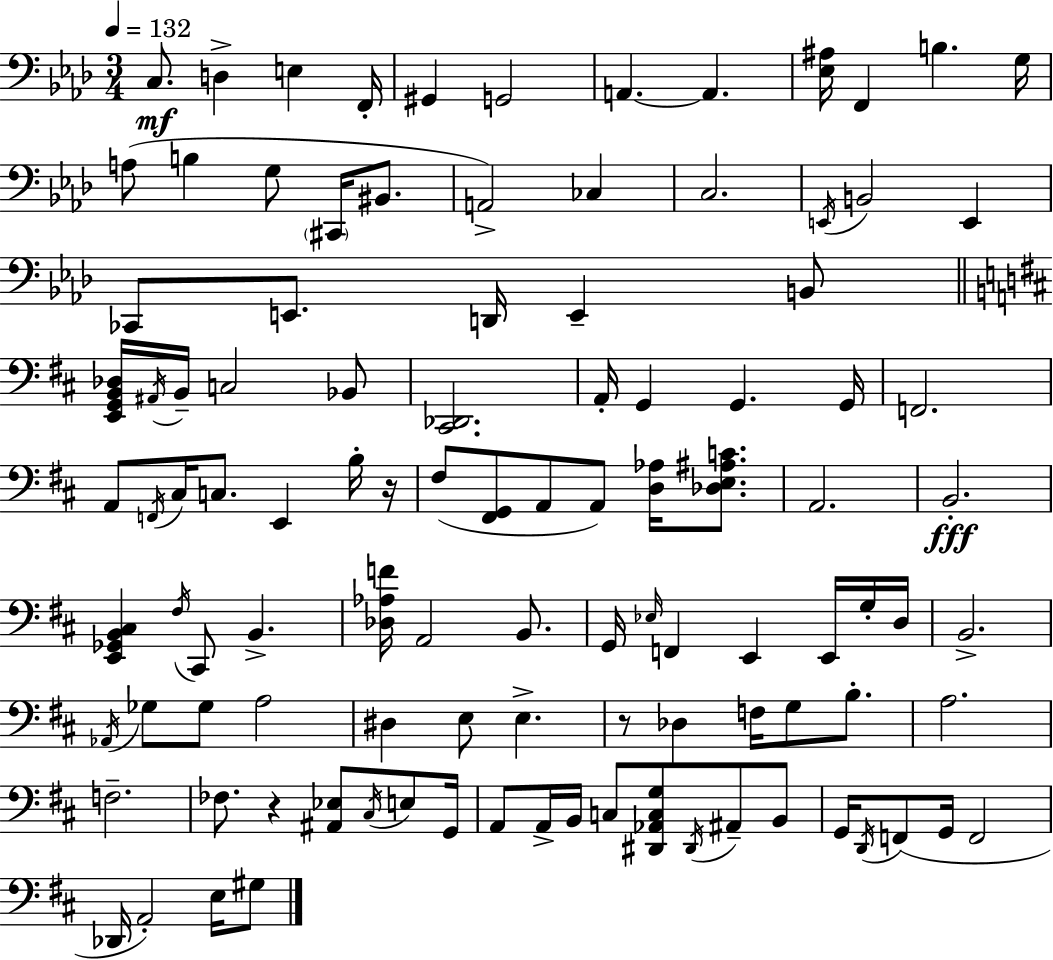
X:1
T:
M:3/4
L:1/8
Q:1/4=132
K:Ab clef=bass
!mf!C,3/2 !accent!=D,2 =E,2 .F,,/2 | ^G,,2 =G,,4 | =A,,3- =A,,3 | [E,^A,]/2 F,,2 =B,3 G,/2 |
(=A, =B,2 G, ^C,,/2 ^B,,3/2 | !accent!=A,,4) _C,2 | C,6 | {/=E,,/2} =B,,4 =E,,2 |
_C,, =E,,3/2 =D,,/2 !tenuto!=E,,2 =B,, ||
K:D clef=bass
[E,,G,,B,,_D,]/2 {/^A,,/2} !tenuto!B,,/2 =C,4 _B,, | [C,,_D,,]6 | .A,,/2 G,,2 G,,3 G,,/2 | =F,,6 |
A,, {/=F,,/2} C,/2 =C,3/2 E,,2 .B,/2 z/2 | (F, [F,,G,,] A,, A,,) [D,_A,]/2 [_D,E,^A,=C]3/2 | A,,6 | !fff!.B,,6 |
[E,,_G,,B,,C,]2 {/F,/2} C,, !accent!B,,3 | [_D,_A,=F]/2 =A,,4 B,,3/2 | G,,/2 {_E,/2} =F,,2 =E,,2 =E,,/2 .G,/2 D,/2 | !accent!B,,6 |
{/_A,,/2} _G, _G, =A,4 | ^D,2 E, !accent!E,3 | z _D,2 =F,/2 G, .B,3/2 | A,6 |
!tenuto!=F,6 | _F,3/2 z2 [^A,,_E,] {/C,/2} =E, G,,/2 | A,, !accent!A,,/2 B,,/2 =C, [^D,,_A,,=C,G,] {/^D,,/2} !tenuto!^A,, B,, | G,,/2 {/D,,/2} (=F,, G,,/2 =F,,4 |
_D,,/2 .A,,4) E,/2 ^G, |]